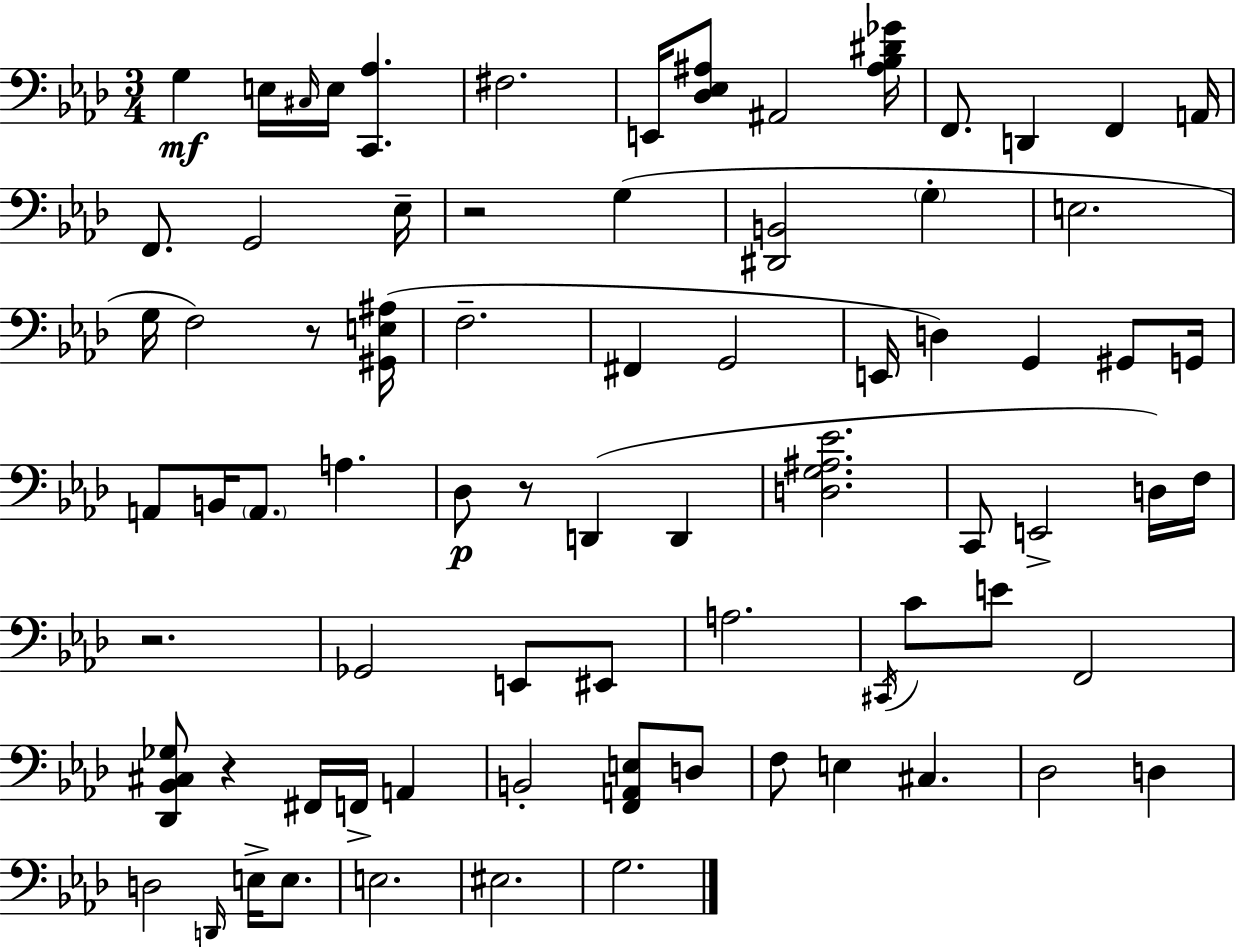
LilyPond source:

{
  \clef bass
  \numericTimeSignature
  \time 3/4
  \key aes \major
  g4\mf e16 \grace { cis16 } e16 <c, aes>4. | fis2. | e,16 <des ees ais>8 ais,2 <ais bes dis' ges'>16 | f,8. d,4 f,4 a,16 | \break f,8. g,2 ees16-- | r2 g4( | <dis, b,>2 \parenthesize g4-. | e2. | \break g16 f2) r8 <gis, e ais>16( | f2.-- | fis,4 g,2 | e,16 d4) g,4 gis,8 g,16 | \break a,8 b,16 \parenthesize a,8. a4. | des8\p r8 d,4( d,4 | <d g ais ees'>2. | c,8 e,2-> d16) f16 | \break r2. | ges,2 e,8 eis,8 | a2. | \acciaccatura { cis,16 } c'8 e'8 f,2 | \break <des, bes, cis ges>8 r4 fis,16 f,16-> a,4 | b,2-. <f, a, e>8 d8 | f8 e4 cis4. | des2 d4 | \break d2 \grace { d,16 } e16-> e8. | e2. | eis2. | g2. | \break \bar "|."
}